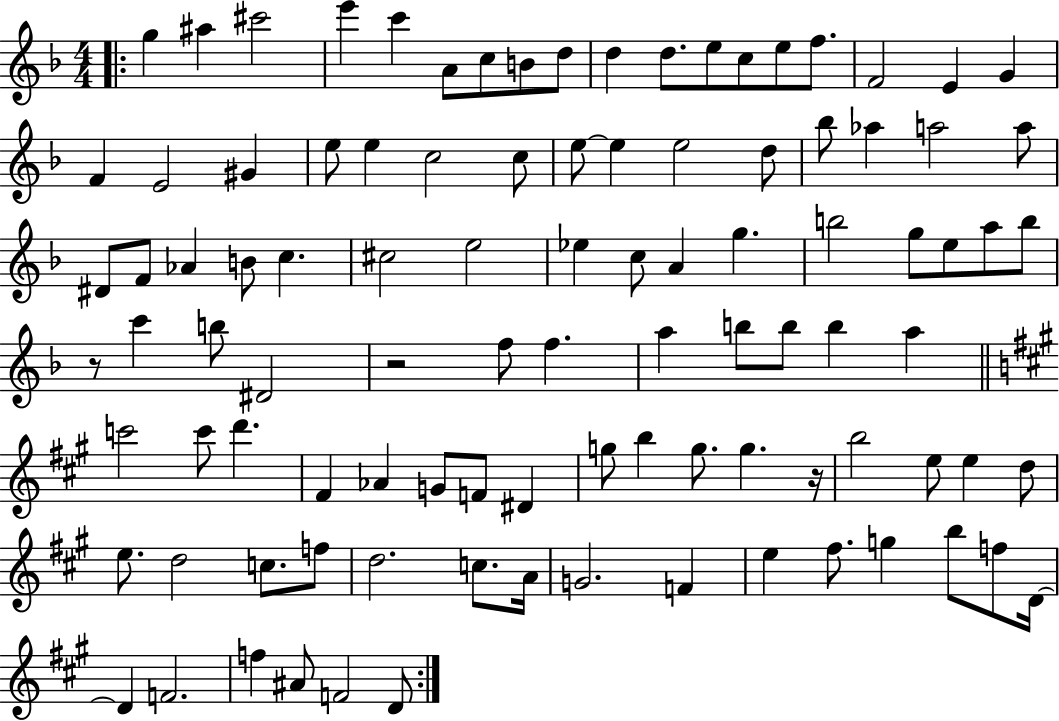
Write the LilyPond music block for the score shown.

{
  \clef treble
  \numericTimeSignature
  \time 4/4
  \key f \major
  \repeat volta 2 { \bar ".|:" g''4 ais''4 cis'''2 | e'''4 c'''4 a'8 c''8 b'8 d''8 | d''4 d''8. e''8 c''8 e''8 f''8. | f'2 e'4 g'4 | \break f'4 e'2 gis'4 | e''8 e''4 c''2 c''8 | e''8~ e''4 e''2 d''8 | bes''8 aes''4 a''2 a''8 | \break dis'8 f'8 aes'4 b'8 c''4. | cis''2 e''2 | ees''4 c''8 a'4 g''4. | b''2 g''8 e''8 a''8 b''8 | \break r8 c'''4 b''8 dis'2 | r2 f''8 f''4. | a''4 b''8 b''8 b''4 a''4 | \bar "||" \break \key a \major c'''2 c'''8 d'''4. | fis'4 aes'4 g'8 f'8 dis'4 | g''8 b''4 g''8. g''4. r16 | b''2 e''8 e''4 d''8 | \break e''8. d''2 c''8. f''8 | d''2. c''8. a'16 | g'2. f'4 | e''4 fis''8. g''4 b''8 f''8 d'16~ | \break d'4 f'2. | f''4 ais'8 f'2 d'8 | }
}